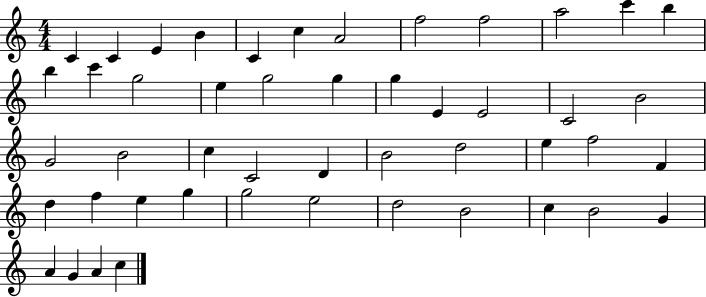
{
  \clef treble
  \numericTimeSignature
  \time 4/4
  \key c \major
  c'4 c'4 e'4 b'4 | c'4 c''4 a'2 | f''2 f''2 | a''2 c'''4 b''4 | \break b''4 c'''4 g''2 | e''4 g''2 g''4 | g''4 e'4 e'2 | c'2 b'2 | \break g'2 b'2 | c''4 c'2 d'4 | b'2 d''2 | e''4 f''2 f'4 | \break d''4 f''4 e''4 g''4 | g''2 e''2 | d''2 b'2 | c''4 b'2 g'4 | \break a'4 g'4 a'4 c''4 | \bar "|."
}